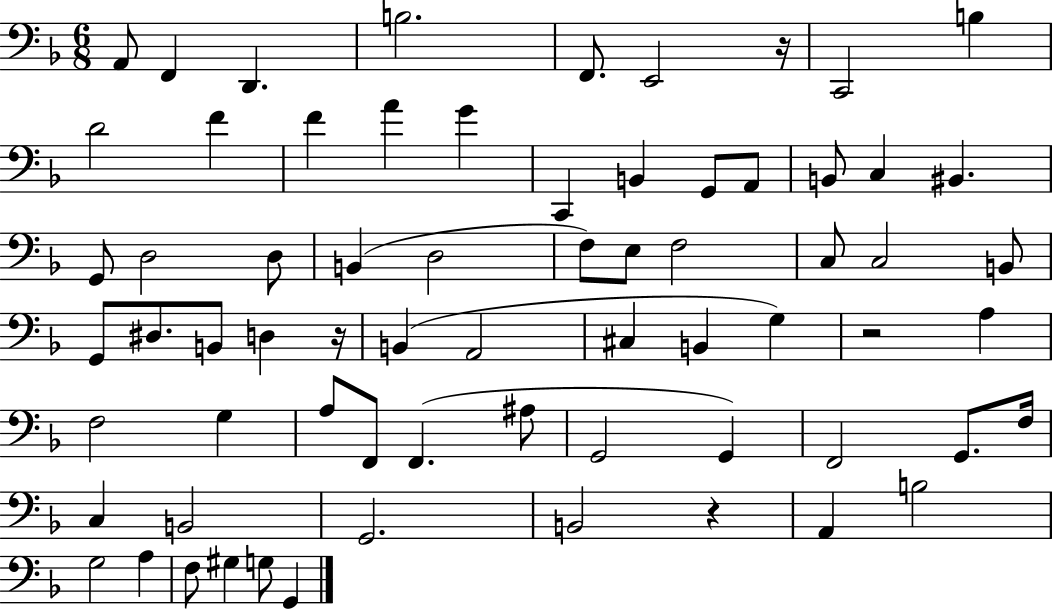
{
  \clef bass
  \numericTimeSignature
  \time 6/8
  \key f \major
  a,8 f,4 d,4. | b2. | f,8. e,2 r16 | c,2 b4 | \break d'2 f'4 | f'4 a'4 g'4 | c,4 b,4 g,8 a,8 | b,8 c4 bis,4. | \break g,8 d2 d8 | b,4( d2 | f8) e8 f2 | c8 c2 b,8 | \break g,8 dis8. b,8 d4 r16 | b,4( a,2 | cis4 b,4 g4) | r2 a4 | \break f2 g4 | a8 f,8 f,4.( ais8 | g,2 g,4) | f,2 g,8. f16 | \break c4 b,2 | g,2. | b,2 r4 | a,4 b2 | \break g2 a4 | f8 gis4 g8 g,4 | \bar "|."
}